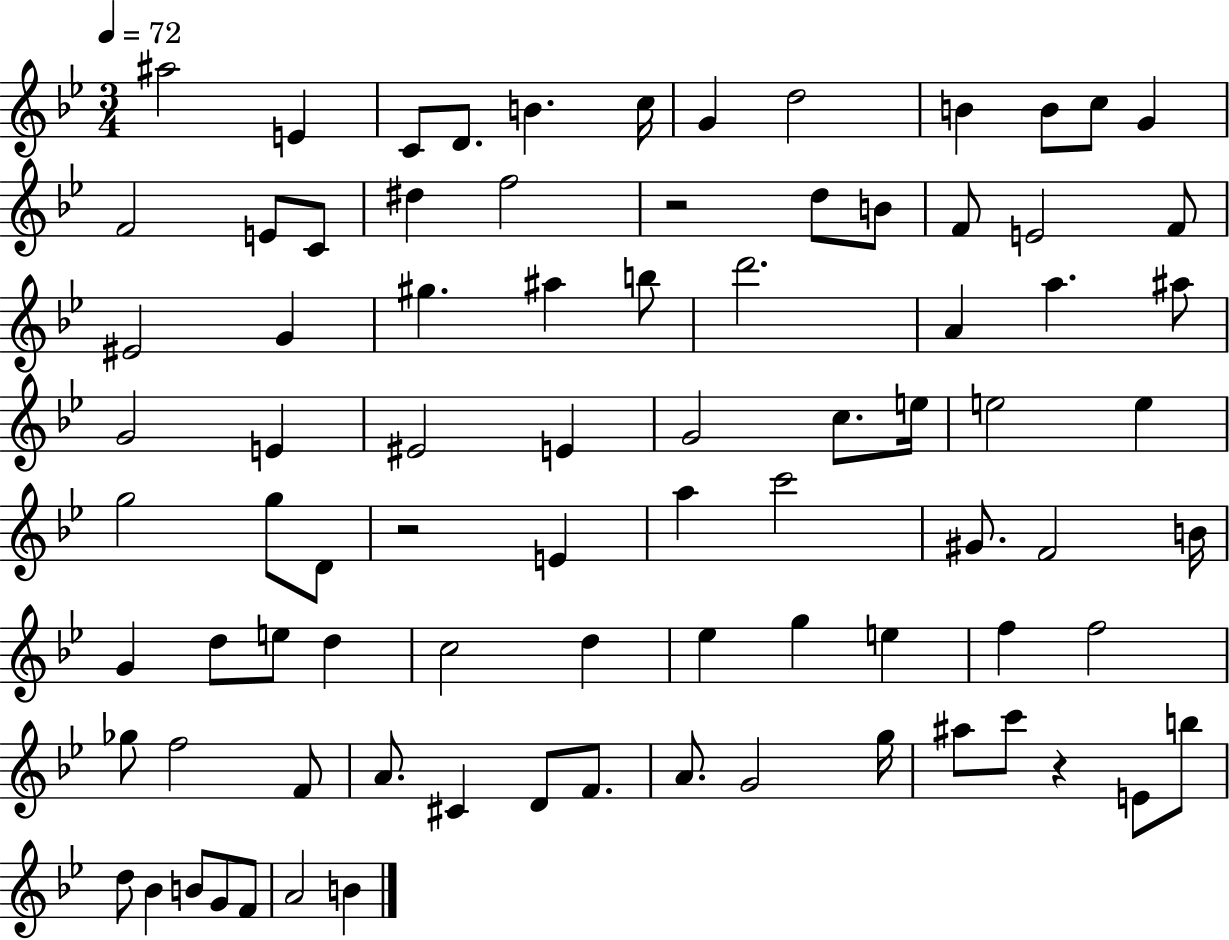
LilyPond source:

{
  \clef treble
  \numericTimeSignature
  \time 3/4
  \key bes \major
  \tempo 4 = 72
  ais''2 e'4 | c'8 d'8. b'4. c''16 | g'4 d''2 | b'4 b'8 c''8 g'4 | \break f'2 e'8 c'8 | dis''4 f''2 | r2 d''8 b'8 | f'8 e'2 f'8 | \break eis'2 g'4 | gis''4. ais''4 b''8 | d'''2. | a'4 a''4. ais''8 | \break g'2 e'4 | eis'2 e'4 | g'2 c''8. e''16 | e''2 e''4 | \break g''2 g''8 d'8 | r2 e'4 | a''4 c'''2 | gis'8. f'2 b'16 | \break g'4 d''8 e''8 d''4 | c''2 d''4 | ees''4 g''4 e''4 | f''4 f''2 | \break ges''8 f''2 f'8 | a'8. cis'4 d'8 f'8. | a'8. g'2 g''16 | ais''8 c'''8 r4 e'8 b''8 | \break d''8 bes'4 b'8 g'8 f'8 | a'2 b'4 | \bar "|."
}